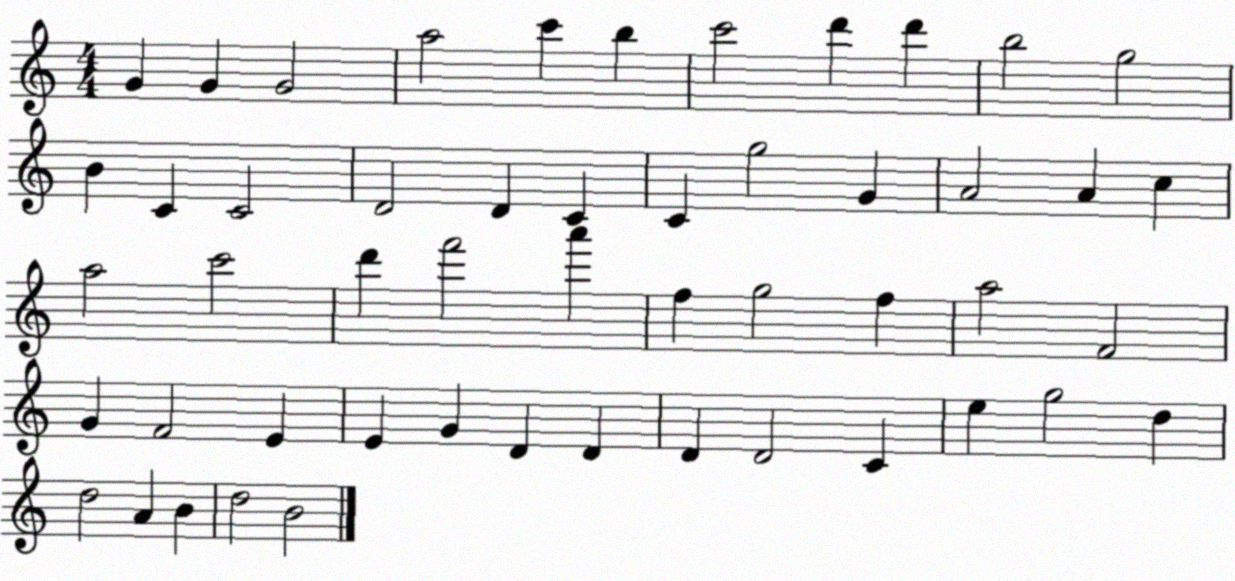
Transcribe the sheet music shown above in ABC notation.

X:1
T:
M:4/4
L:1/8
K:C
G2 G2 G4 | a4 c'2 b2 | c'4 d'2 d'2 | b4 g4 |
B2 C2 C4 | D4 D2 C2 | C2 g4 G2 | A4 A2 c2 |
a4 c'4 | d'2 f'4 a'2 | f2 g4 f2 | a4 F4 |
G2 F4 E2 | E2 G2 D2 D2 | D2 D4 C2 | e2 g4 d2 |
d4 A2 B2 | d4 B4 |]